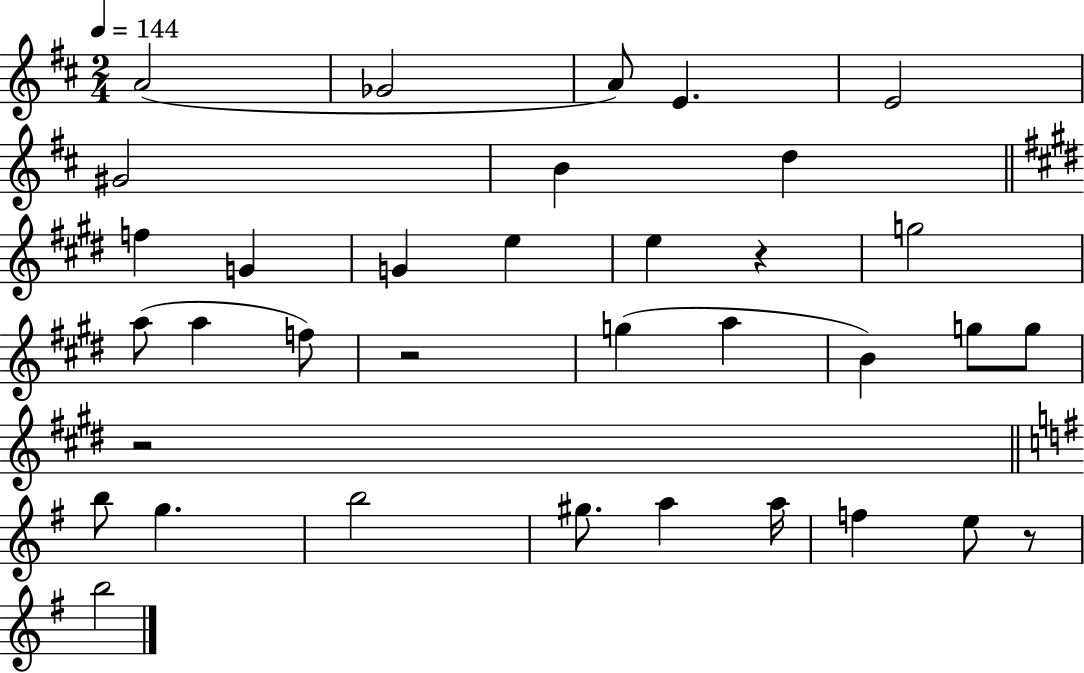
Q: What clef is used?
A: treble